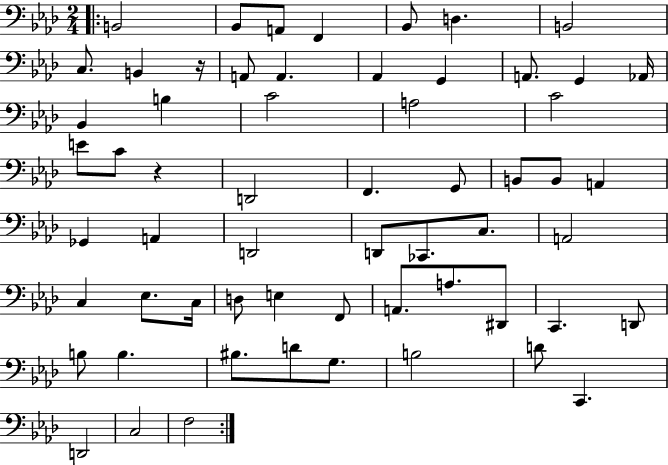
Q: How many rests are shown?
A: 2